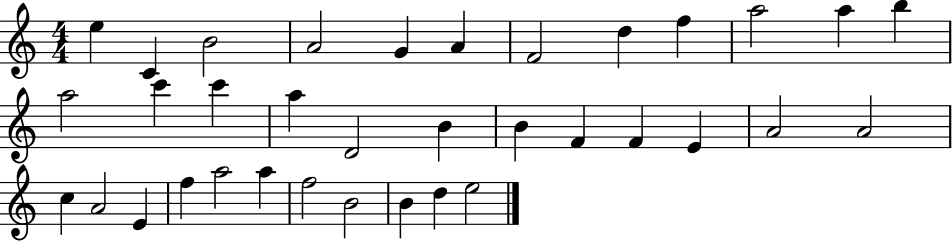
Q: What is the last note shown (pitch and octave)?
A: E5